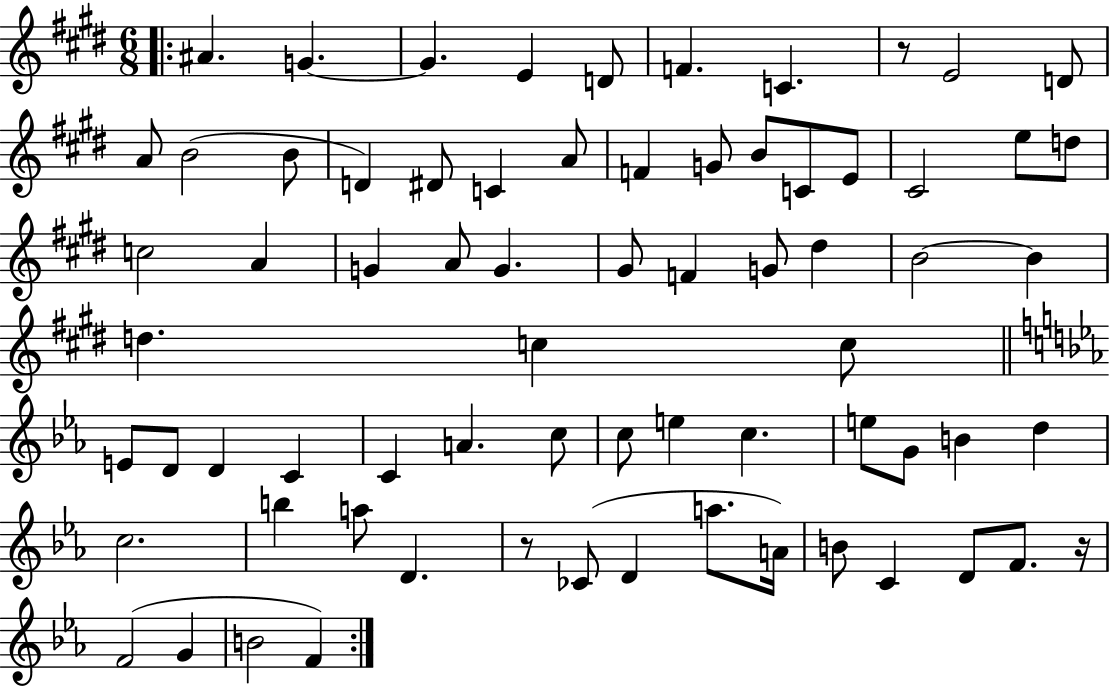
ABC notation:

X:1
T:
M:6/8
L:1/8
K:E
|: ^A3 =G3- | =G3 E2 =D | =F3 =C3 | z E4 =D |
A (B4 B | =D2) ^D =C2 A | =F2 =G B =C E | C4 e =d |
=c4 A2 | =G2 A =G3 | G =F2 =G d2 | B4- B2 |
=d3 =c2 =c ||
K:Cm
=E D D2 C2 | C2 =A3 c | c =e2 c3 | =e G =B2 d2 |
c6 | =b2 =a D3 | z (_C D2 =a3/2 =A/2) | =B C2 D F3/2 z/2 |
(F4 G2 | =B4 F2) :|